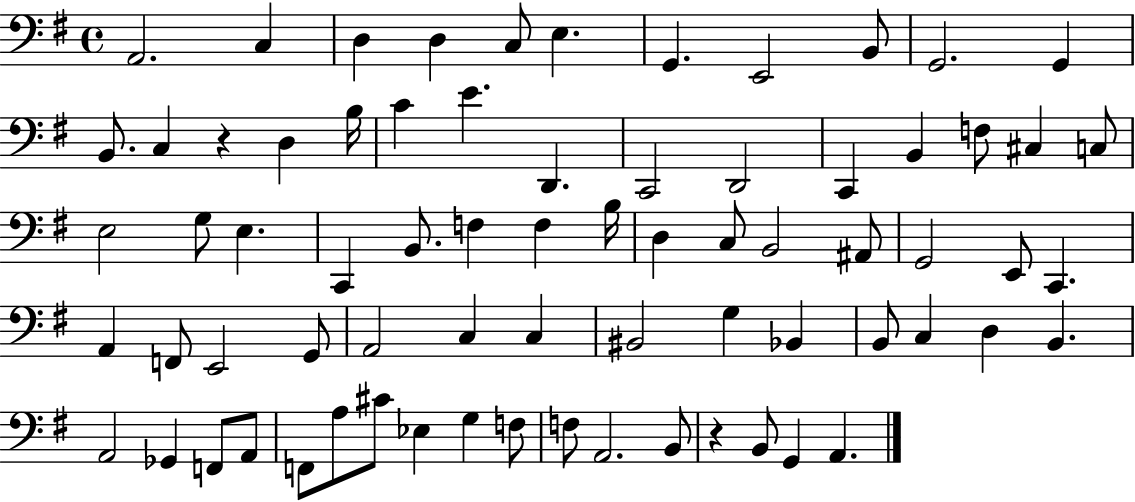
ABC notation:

X:1
T:
M:C
L:1/8
K:G clef=bass
A,,6 C,2 | D,2 D,2 C, E,3 | G,,3 E,,4 B,, | G,,6 G,,2 |
B,,3/2 C,2 z2 D,2 B,/2 | C2 E3 D,,3 | C,,4 D,,4 | C,,2 B,,2 =F, ^C,2 =C, |
E,4 G, E,3 | C,,2 B,,3/2 =F,2 =F,2 B,/2 | D,2 C, B,,4 ^A,, | G,,4 E,, C,,3 |
A,,2 =F,, E,,4 G,, | A,,4 C,2 C,2 | ^B,,4 G,2 _B,,2 | B,, C,2 D,2 B,,3 |
A,,4 _G,,2 =F,, A,, | =F,, A, ^C _E,2 G,2 =F, | =F, A,,6 B,, | z2 B,, G,,2 A,,3 |]